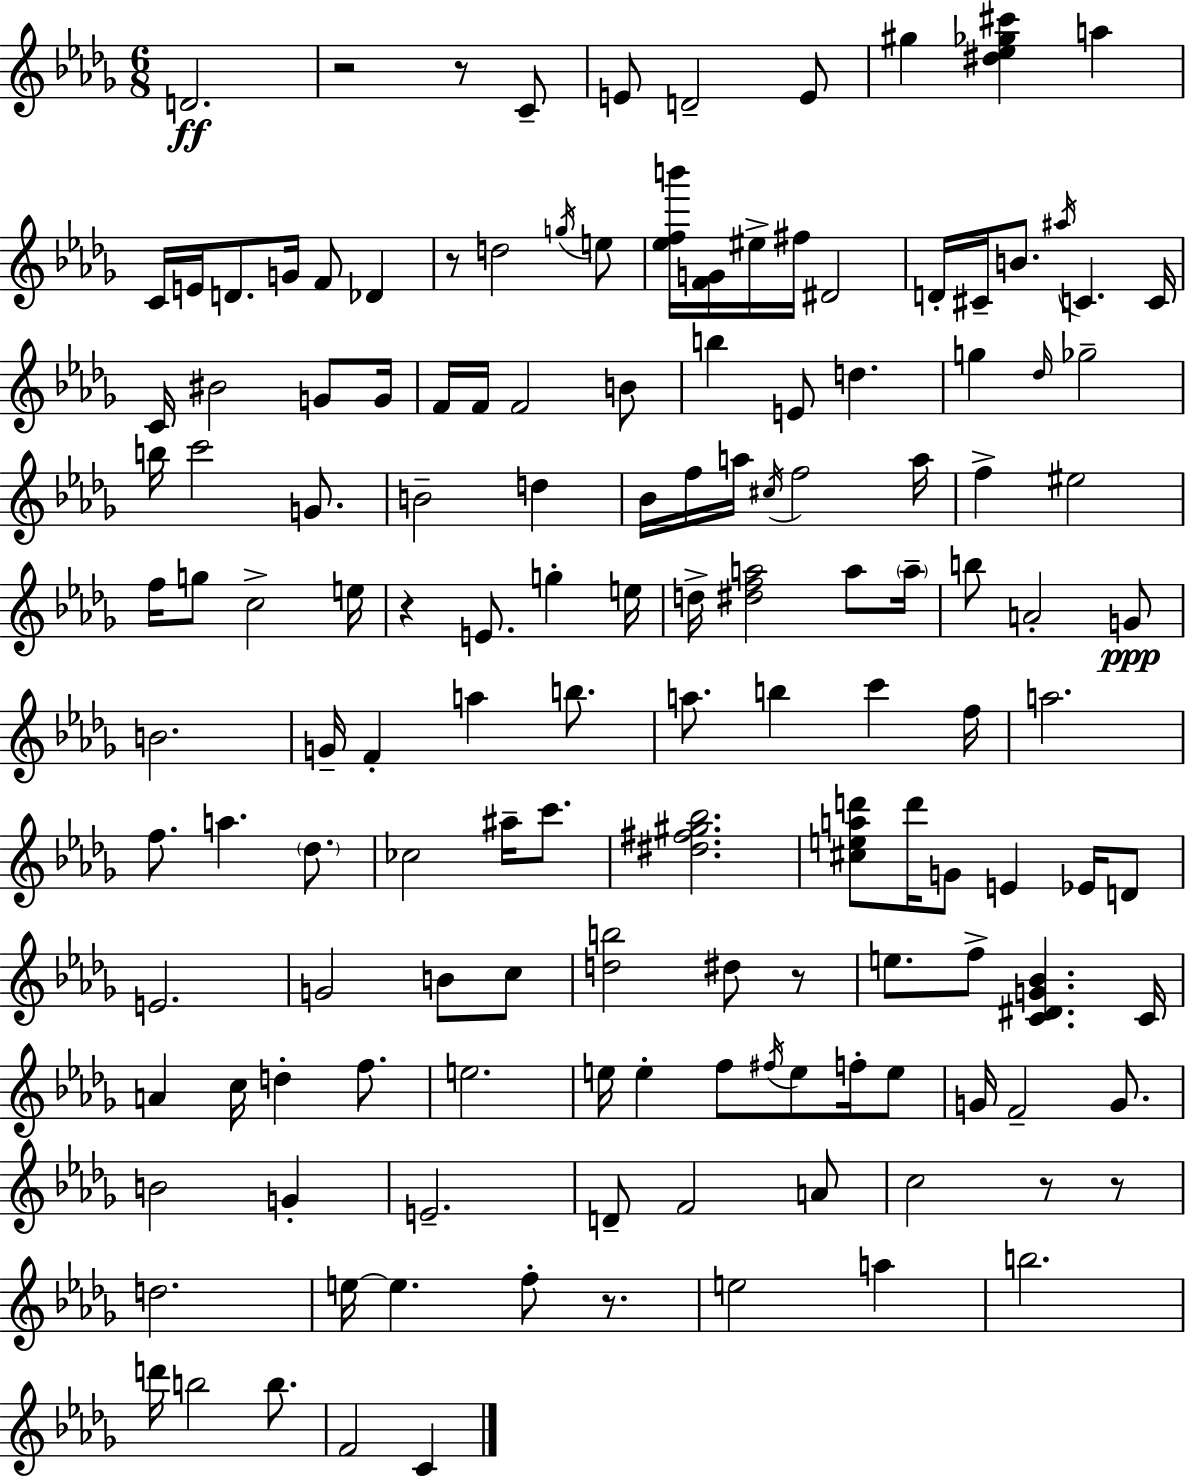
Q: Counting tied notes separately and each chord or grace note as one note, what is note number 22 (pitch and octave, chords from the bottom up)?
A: D#4